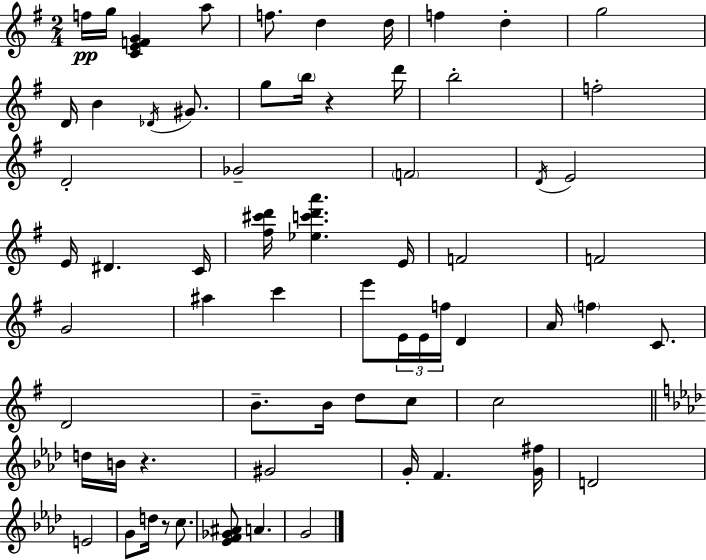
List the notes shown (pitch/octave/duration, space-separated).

F5/s G5/s [C4,E4,F4,G4]/q A5/e F5/e. D5/q D5/s F5/q D5/q G5/h D4/s B4/q {Db4/s} G#4/e. G5/e B5/s R/q D6/s B5/h F5/h D4/h Gb4/h F4/h {D4/s} E4/h E4/s D#4/q. C4/s [F#5,C#6,D6]/s [Eb5,C6,D6,A6]/q. E4/s F4/h F4/h G4/h A#5/q C6/q E6/e 3(E4/s E4/s F5/s) D4/q A4/s F5/q C4/e. D4/h B4/e. B4/s D5/e C5/e C5/h D5/s B4/s R/q. G#4/h G4/s F4/q. [G4,F#5]/s D4/h E4/h G4/e D5/s R/e C5/e. [Eb4,F4,Gb4,A#4]/e A4/q. G4/h